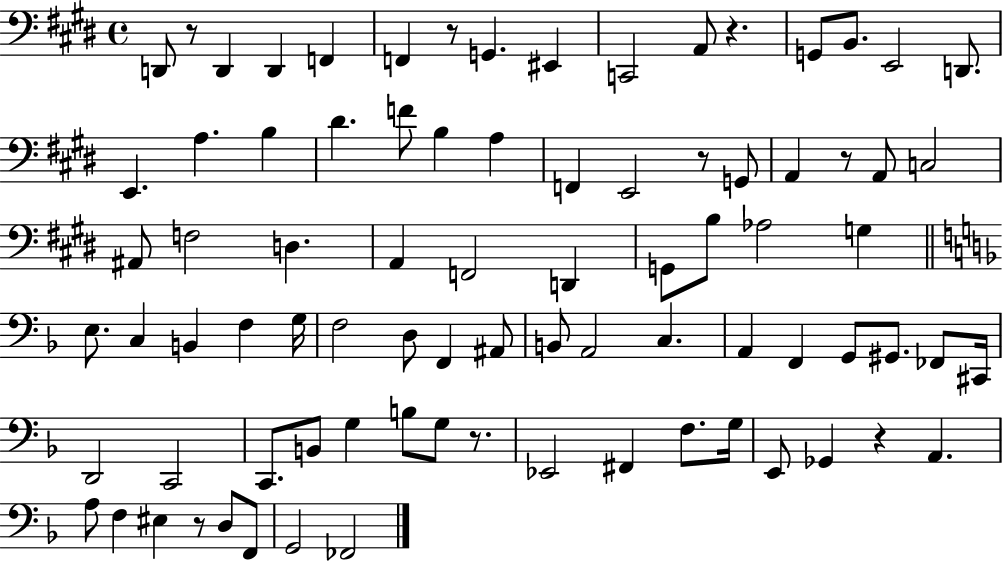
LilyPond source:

{
  \clef bass
  \time 4/4
  \defaultTimeSignature
  \key e \major
  d,8 r8 d,4 d,4 f,4 | f,4 r8 g,4. eis,4 | c,2 a,8 r4. | g,8 b,8. e,2 d,8. | \break e,4. a4. b4 | dis'4. f'8 b4 a4 | f,4 e,2 r8 g,8 | a,4 r8 a,8 c2 | \break ais,8 f2 d4. | a,4 f,2 d,4 | g,8 b8 aes2 g4 | \bar "||" \break \key f \major e8. c4 b,4 f4 g16 | f2 d8 f,4 ais,8 | b,8 a,2 c4. | a,4 f,4 g,8 gis,8. fes,8 cis,16 | \break d,2 c,2 | c,8. b,8 g4 b8 g8 r8. | ees,2 fis,4 f8. g16 | e,8 ges,4 r4 a,4. | \break a8 f4 eis4 r8 d8 f,8 | g,2 fes,2 | \bar "|."
}